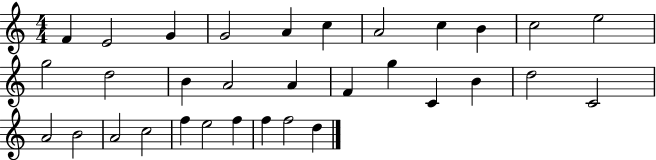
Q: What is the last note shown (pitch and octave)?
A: D5